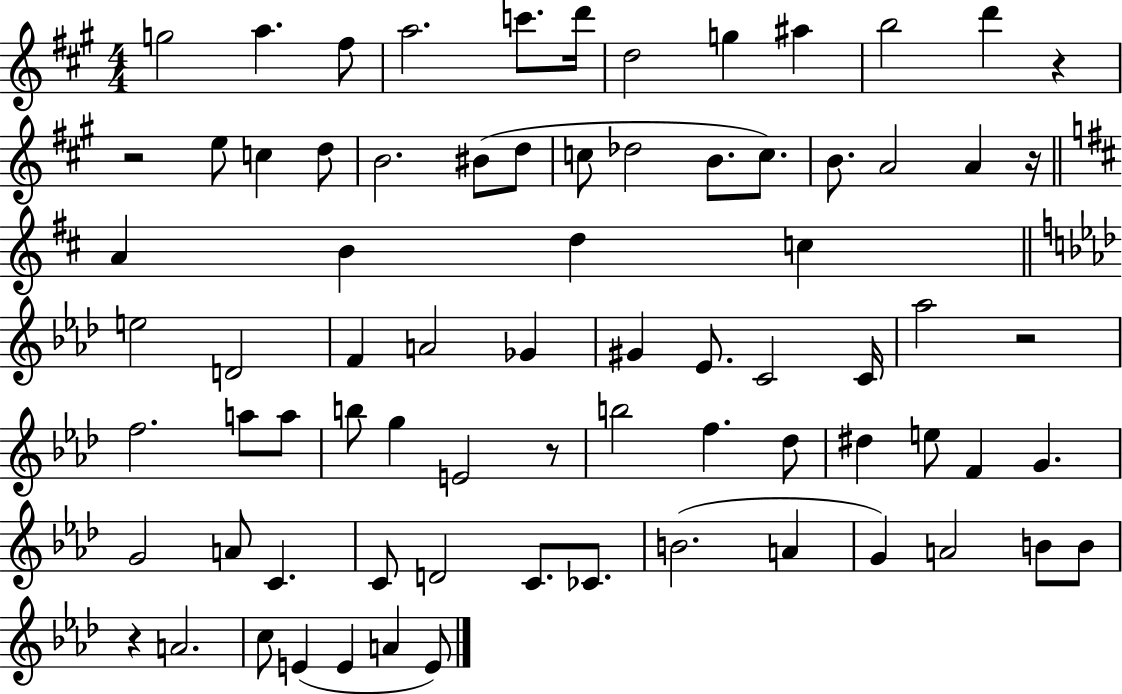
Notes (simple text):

G5/h A5/q. F#5/e A5/h. C6/e. D6/s D5/h G5/q A#5/q B5/h D6/q R/q R/h E5/e C5/q D5/e B4/h. B#4/e D5/e C5/e Db5/h B4/e. C5/e. B4/e. A4/h A4/q R/s A4/q B4/q D5/q C5/q E5/h D4/h F4/q A4/h Gb4/q G#4/q Eb4/e. C4/h C4/s Ab5/h R/h F5/h. A5/e A5/e B5/e G5/q E4/h R/e B5/h F5/q. Db5/e D#5/q E5/e F4/q G4/q. G4/h A4/e C4/q. C4/e D4/h C4/e. Cb4/e. B4/h. A4/q G4/q A4/h B4/e B4/e R/q A4/h. C5/e E4/q E4/q A4/q E4/e